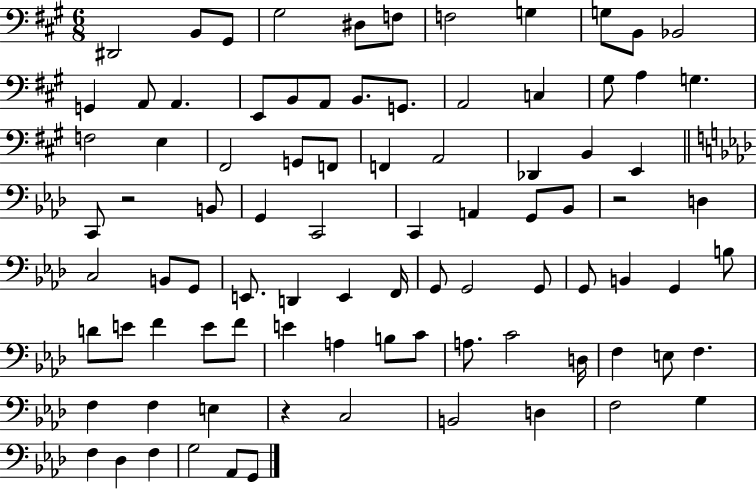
X:1
T:
M:6/8
L:1/8
K:A clef=bass
^D,,4 B,, G,, | G,4 ^D, =F, | =F,4 =G,2 | =G, B,, _B,,4 |
=G,,2 A,, A,,3 | E,, B,, A,, B,,3/2 =G,,3/2 | A,,4 =C,2 | G, A,2 =G,3 |
=F,4 E,2 | F,,4 =G,, =F,, | =F,,2 A,,4 | _D,,2 B,,2 E,,2 ||
K:Ab clef=bass
C,, z4 =B,, | G,,2 C,,4 | C,,2 =A,,2 G,, B,, | z4 =D,2 |
C,4 =B,, G,, | =E,,3/2 =D,,2 =E,,2 F,,/2 | G,, G,,4 G,, | G,, =B,,2 G,,2 =B, |
=D =E F2 =E F | =E2 =A,2 =B, C | =A,3/2 C4 =D,/2 | F,2 =E, F,3 |
F,2 F,2 =E,2 | z2 C,4 | =B,,4 =D,2 | F,4 G,2 |
F,2 D,2 F,2 | G,4 A,, G,, |]